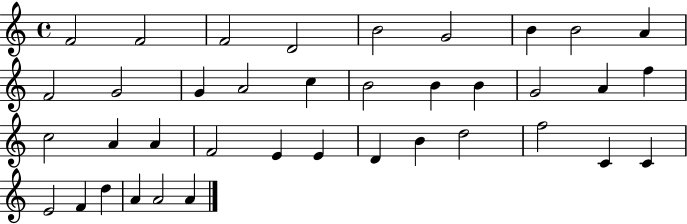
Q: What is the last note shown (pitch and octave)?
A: A4